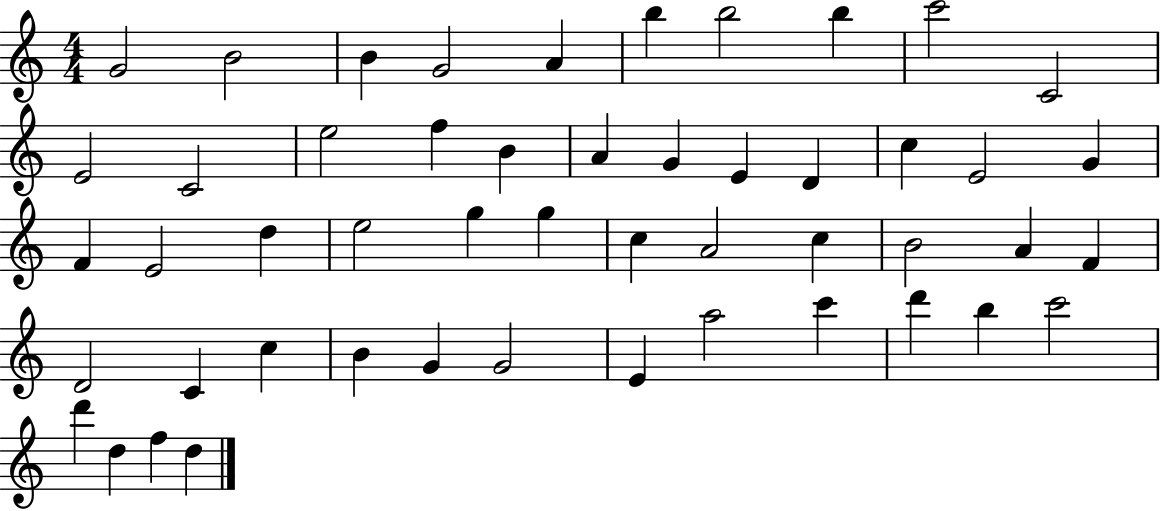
{
  \clef treble
  \numericTimeSignature
  \time 4/4
  \key c \major
  g'2 b'2 | b'4 g'2 a'4 | b''4 b''2 b''4 | c'''2 c'2 | \break e'2 c'2 | e''2 f''4 b'4 | a'4 g'4 e'4 d'4 | c''4 e'2 g'4 | \break f'4 e'2 d''4 | e''2 g''4 g''4 | c''4 a'2 c''4 | b'2 a'4 f'4 | \break d'2 c'4 c''4 | b'4 g'4 g'2 | e'4 a''2 c'''4 | d'''4 b''4 c'''2 | \break d'''4 d''4 f''4 d''4 | \bar "|."
}